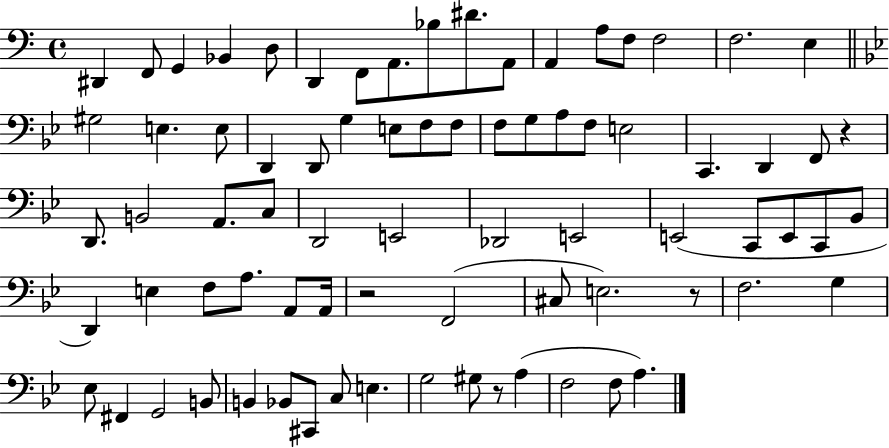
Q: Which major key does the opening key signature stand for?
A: C major